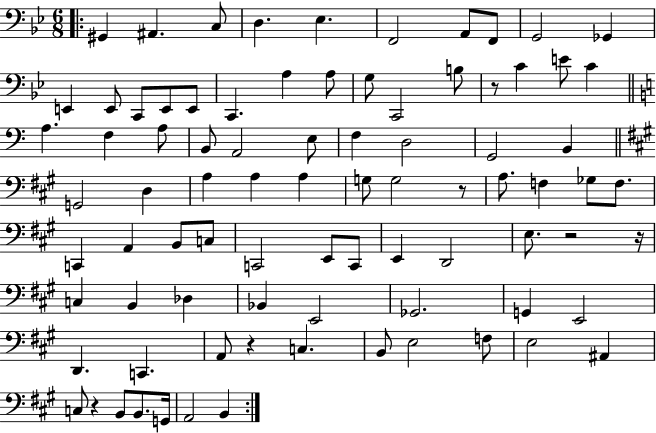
{
  \clef bass
  \numericTimeSignature
  \time 6/8
  \key bes \major
  \repeat volta 2 { \bar ".|:" gis,4 ais,4. c8 | d4. ees4. | f,2 a,8 f,8 | g,2 ges,4 | \break e,4 e,8 c,8 e,8 e,8 | c,4. a4 a8 | g8 c,2 b8 | r8 c'4 e'8 c'4 | \break \bar "||" \break \key c \major a4. f4 a8 | b,8 a,2 e8 | f4 d2 | g,2 b,4 | \break \bar "||" \break \key a \major g,2 d4 | a4 a4 a4 | g8 g2 r8 | a8. f4 ges8 f8. | \break c,4 a,4 b,8 c8 | c,2 e,8 c,8 | e,4 d,2 | e8. r2 r16 | \break c4 b,4 des4 | bes,4 e,2 | ges,2. | g,4 e,2 | \break d,4. c,4. | a,8 r4 c4. | b,8 e2 f8 | e2 ais,4 | \break c8 r4 b,8 b,8. g,16 | a,2 b,4 | }
}